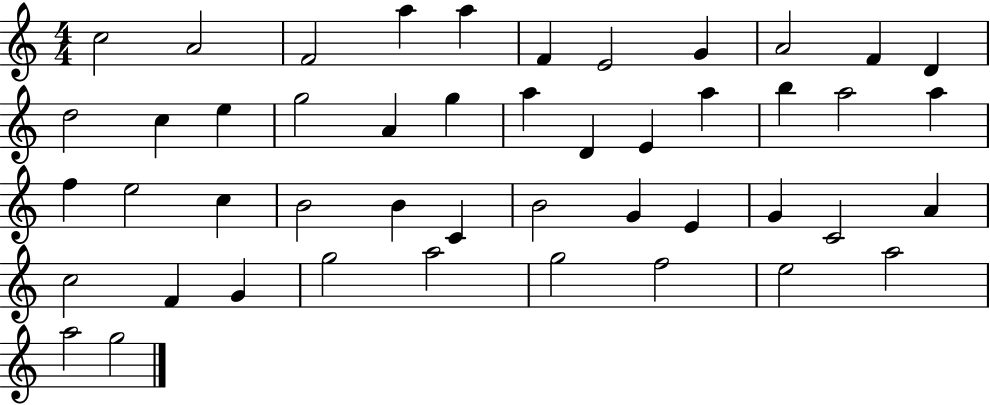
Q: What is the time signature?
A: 4/4